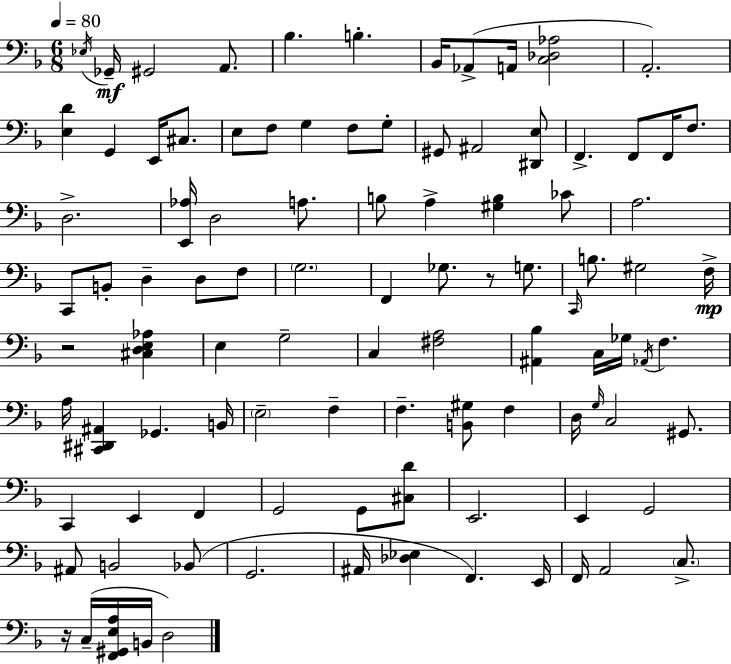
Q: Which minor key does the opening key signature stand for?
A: D minor